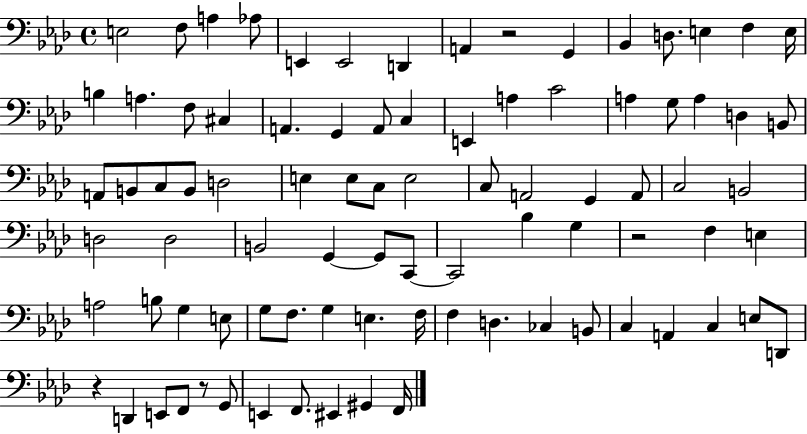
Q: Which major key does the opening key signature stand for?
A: Ab major